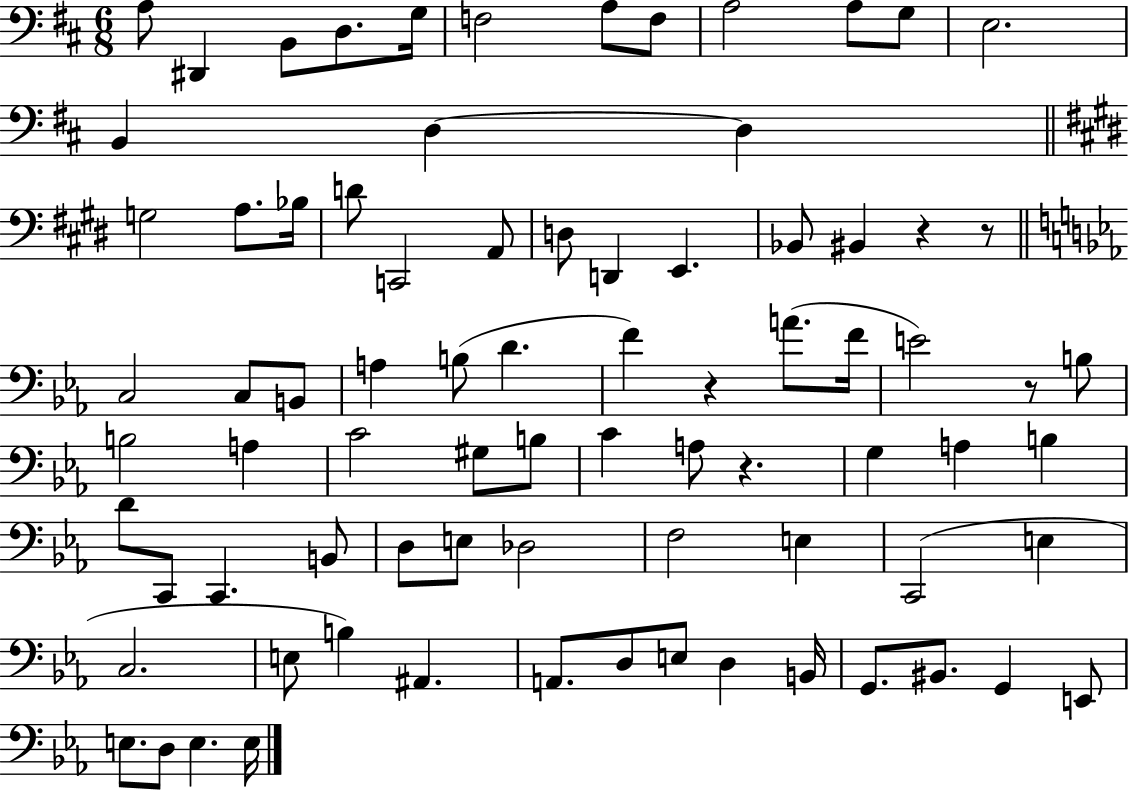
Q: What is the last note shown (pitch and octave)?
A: E3